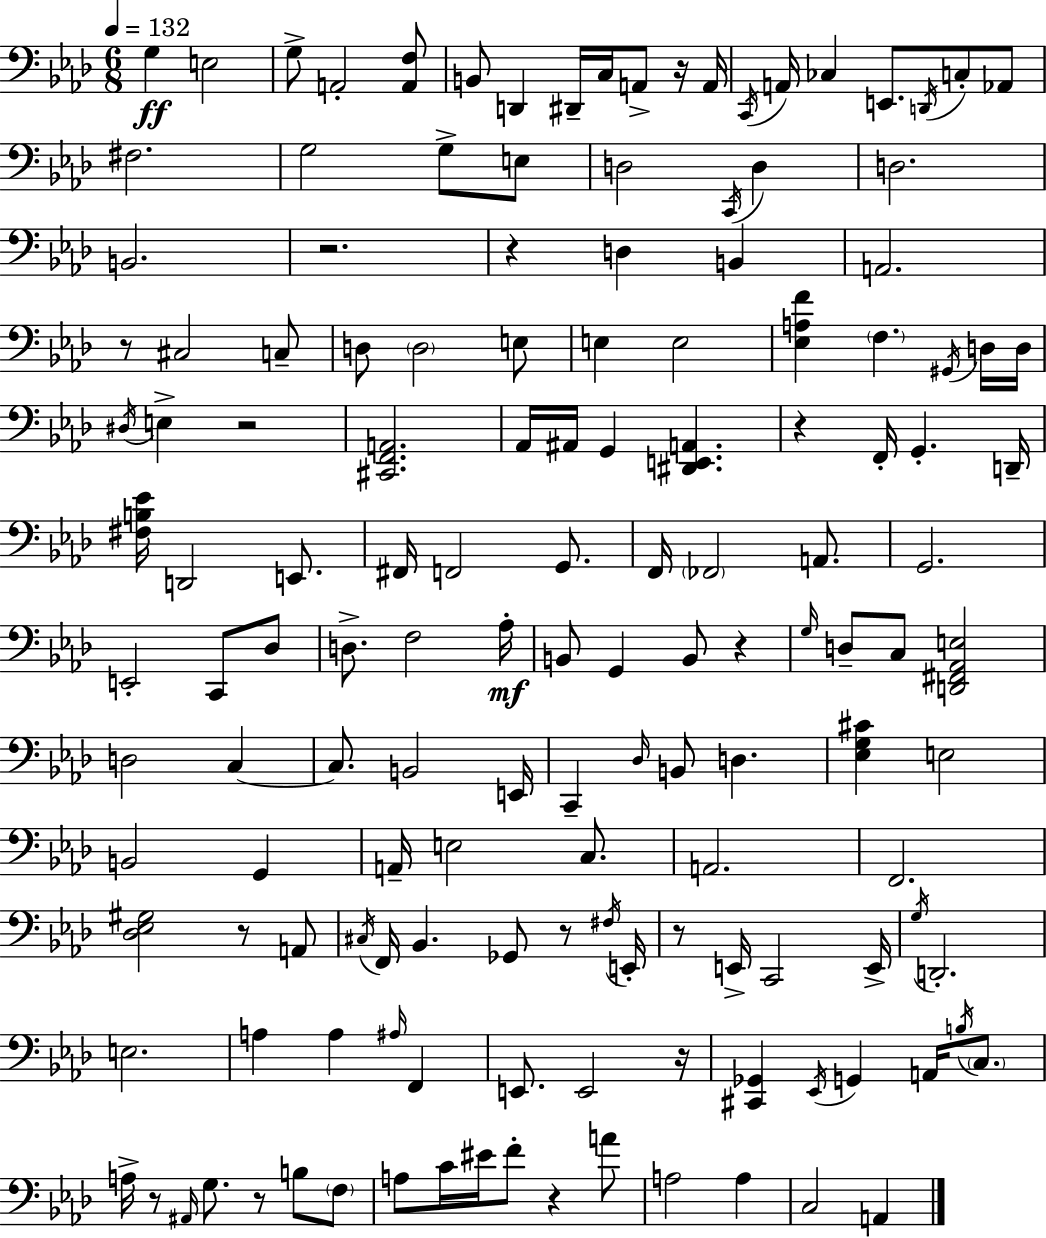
G3/q E3/h G3/e A2/h [A2,F3]/e B2/e D2/q D#2/s C3/s A2/e R/s A2/s {C2/s} A2/s Cb3/q E2/e. {D2/s} C3/e Ab2/e F#3/h. G3/h G3/e E3/e D3/h {C2/s} D3/q D3/h. B2/h. R/h. R/q D3/q B2/q A2/h. R/e C#3/h C3/e D3/e D3/h E3/e E3/q E3/h [Eb3,A3,F4]/q F3/q. {G#2/s} D3/s D3/s {D#3/s} E3/q R/h [C#2,F2,A2]/h. Ab2/s A#2/s G2/q [D#2,E2,A2]/q. R/q F2/s G2/q. D2/s [F#3,B3,Eb4]/s D2/h E2/e. F#2/s F2/h G2/e. F2/s Fb2/h A2/e. G2/h. E2/h C2/e Db3/e D3/e. F3/h Ab3/s B2/e G2/q B2/e R/q {G3/s} D3/e C3/e [D2,F#2,Ab2,E3]/h D3/h C3/q C3/e. B2/h E2/s C2/q {Db3/s} B2/e D3/q. [Eb3,G3,C#4]/q E3/h B2/h G2/q A2/s E3/h C3/e. A2/h. F2/h. [Db3,Eb3,G#3]/h R/e A2/e {C#3/s} F2/s Bb2/q. Gb2/e R/e {F#3/s} E2/s R/e E2/s C2/h E2/s {G3/s} D2/h. E3/h. A3/q A3/q {A#3/s} F2/q E2/e. E2/h R/s [C#2,Gb2]/q {Eb2/s} G2/q A2/s {B3/s} C3/e. A3/s R/e {A#2/s} G3/e. R/e B3/e F3/e A3/e C4/s E#4/s F4/e R/q A4/e A3/h A3/q C3/h A2/q